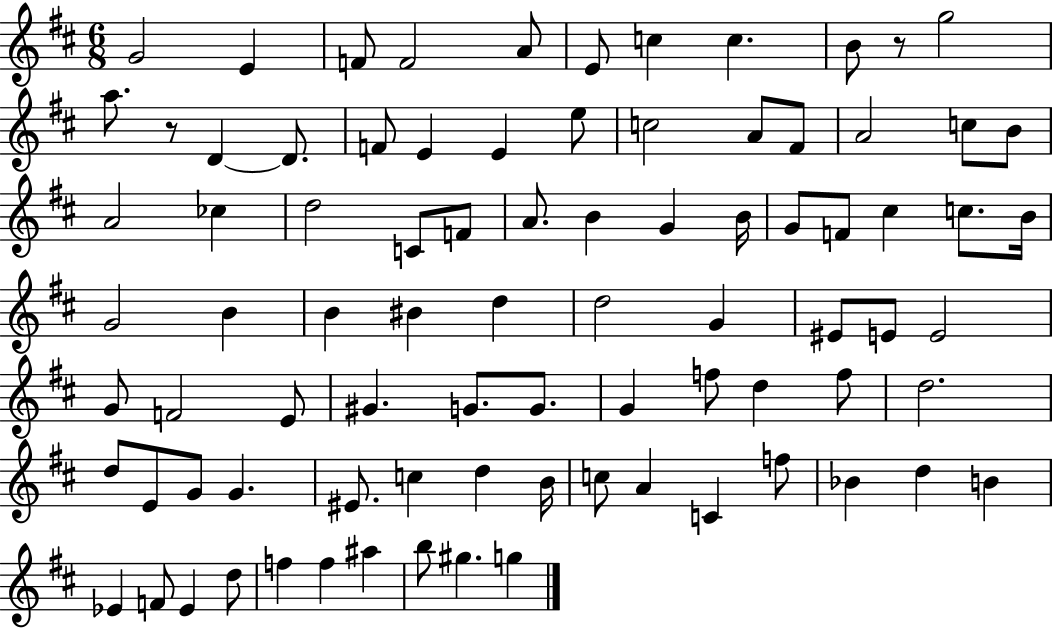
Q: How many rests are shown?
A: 2